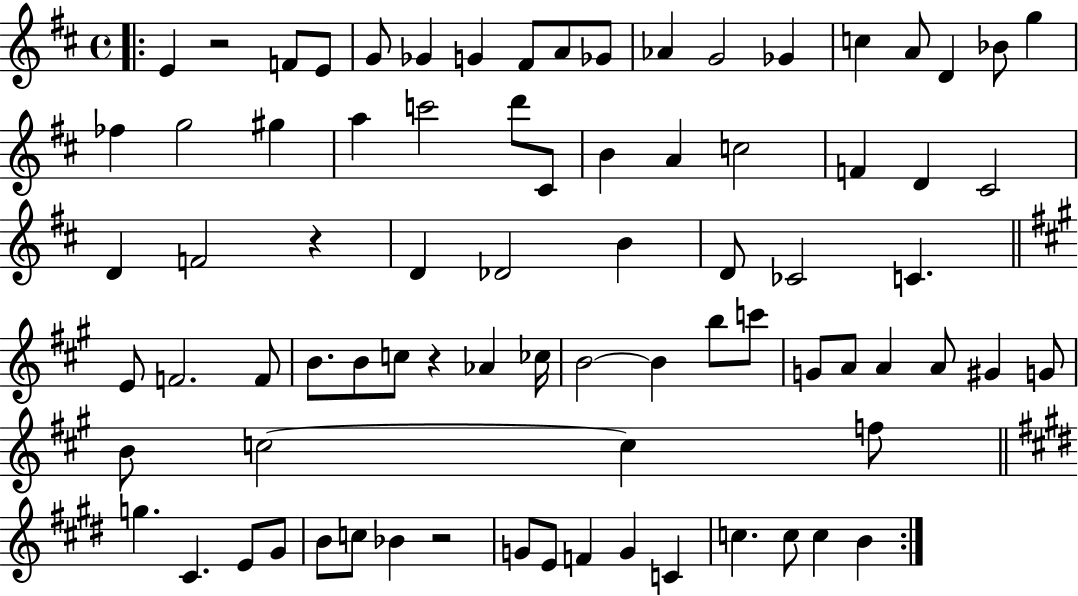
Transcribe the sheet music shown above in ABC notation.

X:1
T:
M:C
L:1/8
K:D
|: E2 z4 =F E | G _G2 =G2 F A _G | _A2 G4 _G2 | =c2 A D2 _B g2 |
_f2 g4 ^g2 | a2 =c'4 d' ^C | B2 A2 =c4 | =F2 D2 C4 |
D2 =F4 z2 | D2 _D4 B2 | D _C4 =C3 ||
K:A
E =F6 =F | B3/2 B =c z2 _A2 _c/2 | B4- B2 b =c' | =G A A2 A ^G2 =G |
B =c4- =c2 =f ||
K:E
=g3 C3 E ^G | B =c _B2 z4 | =G E =F2 =G2 =C2 | =c3 =c =c2 B2 :|